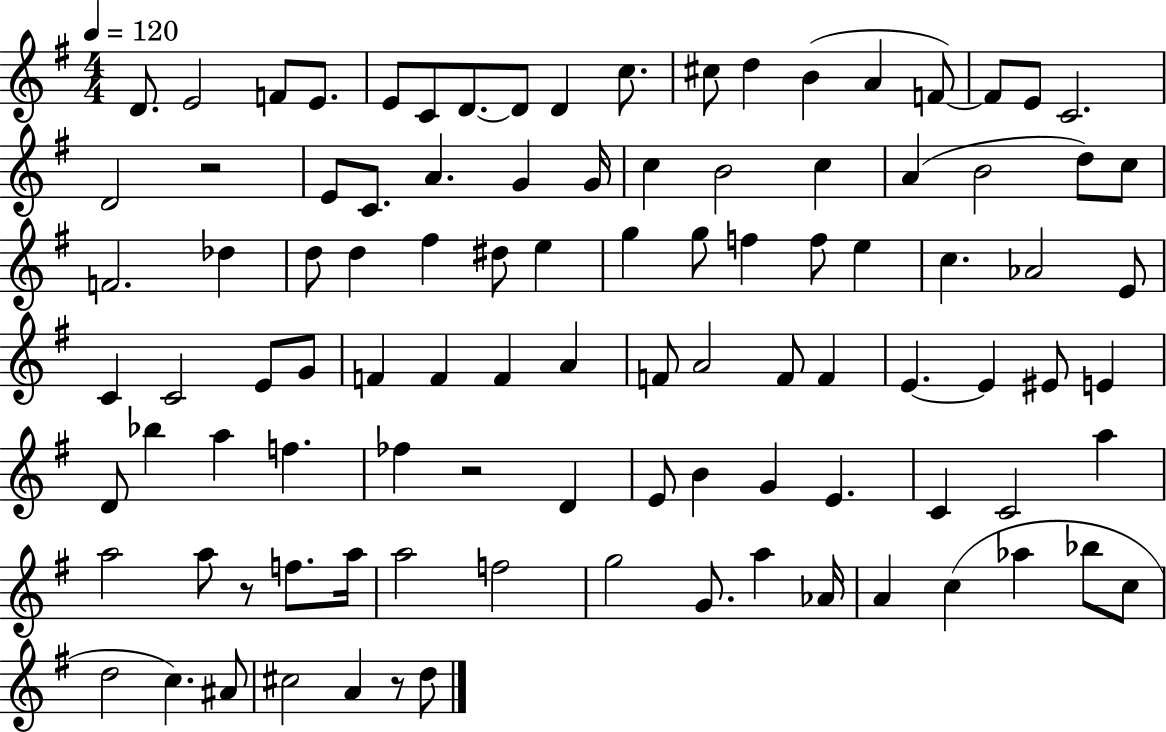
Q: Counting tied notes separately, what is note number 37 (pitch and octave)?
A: D#5